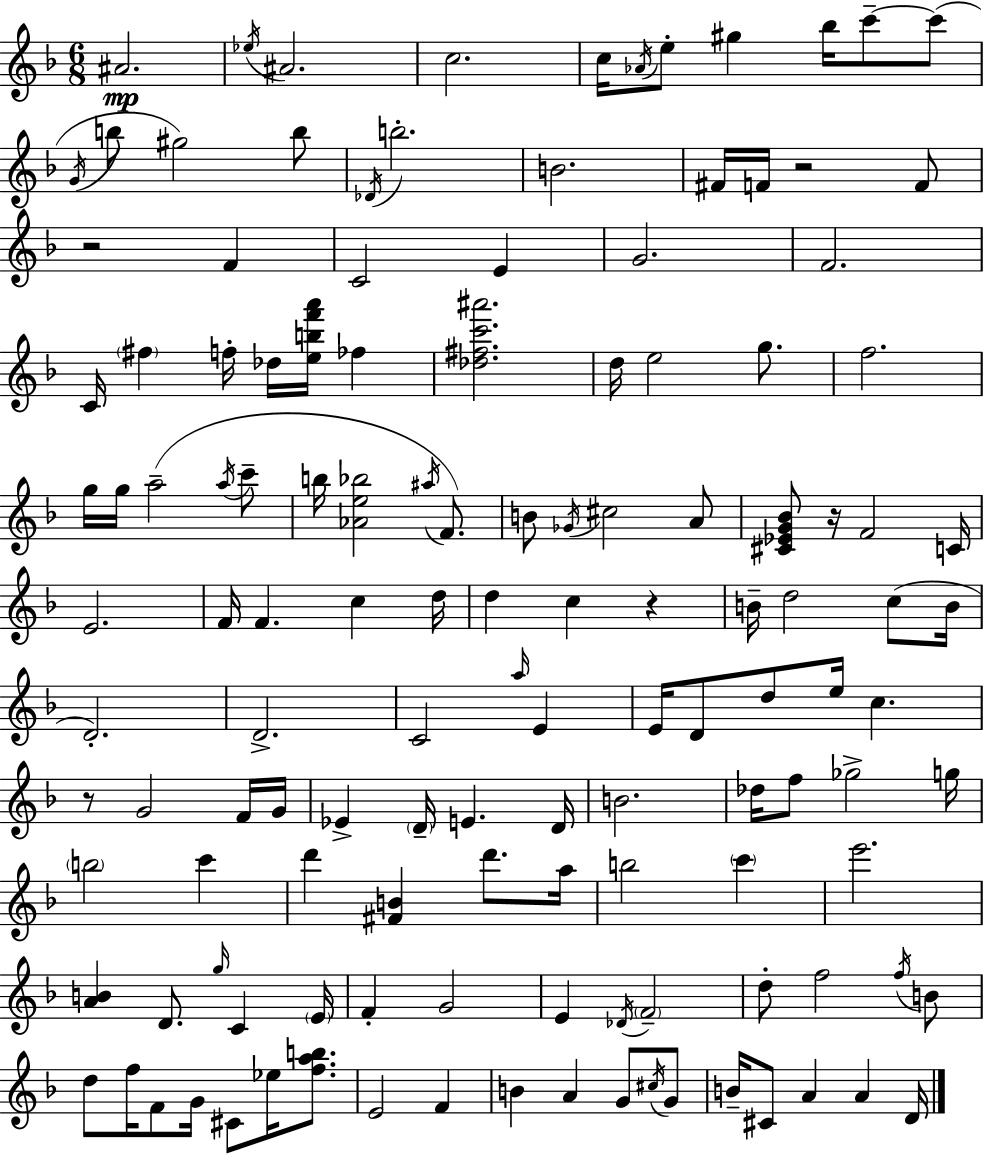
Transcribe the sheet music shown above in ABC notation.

X:1
T:
M:6/8
L:1/8
K:F
!mp!^A6 | {/_e/2} ^A6 | c6 | c/2 {/_A/2} .e ^g2 b/2 !tenuto!c'- (c' |
{/G/2} =b ^g4) =b | {/_D/2} .=b6 | =B6 | ^F/2 =F/2 z4 =F |
z4 F2 | C4 E2 | G6 | F6 |
C/2 ^f2 .=f/2 _d/2 [e=b=f'a']/2 _f2 | [_d^fc'^a']6 | d/2 e4 g3/2 | f6 |
g/2 g/2 (!tenuto!a4 {/a/2} !tenuto!c' | =b/2 [_Ae_b]4 {/^a/2} F3/2) | =B {/_G/2} ^c4 A | [^C_EGB] z/2 F4 =C/2 |
E6 | F/2 F3 c2 d/2 | d2 c2 z2 | !tenuto!=B/2 d4 (c =B/2 |
.D6) | !accent!D6 | C4 {a/2} E2 | E/2 D d e/2 c3 |
z G4 F/2 G/2 | !accent!_E2 !tenuto!D/2 =E3 D/2 | =B6 | _d/2 f !accent!_g4 =g/2 |
=b4 c'2 | d'2 [^F=B]2 d'3/2 a/2 | =b4 c'2 | e'6 |
[A=B]2 D3/2 {g/2} C2 E/2 | .F2 G4 | E2 {/_D/2} !tenuto!F4 | .d f4 {/f/2} =B |
d f/2 F G/2 ^C _e/2 [fa=b]3/2 | E4 F2 | =B2 A2 G {/^c/2} G | !tenuto!=B/2 ^C A2 A2 D/2 |]